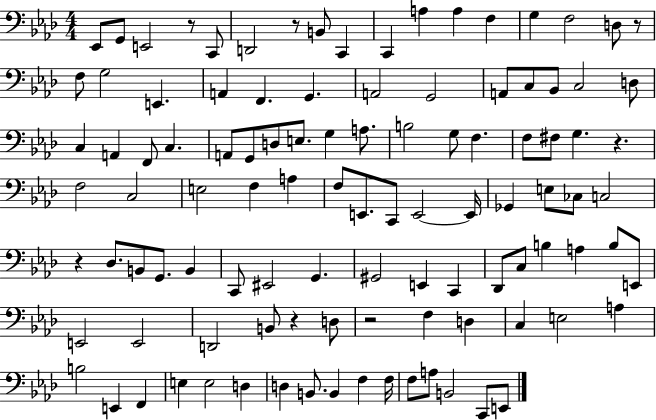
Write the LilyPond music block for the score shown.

{
  \clef bass
  \numericTimeSignature
  \time 4/4
  \key aes \major
  ees,8 g,8 e,2 r8 c,8 | d,2 r8 b,8 c,4 | c,4 a4 a4 f4 | g4 f2 d8 r8 | \break f8 g2 e,4. | a,4 f,4. g,4. | a,2 g,2 | a,8 c8 bes,8 c2 d8 | \break c4 a,4 f,8 c4. | a,8 g,8 d8 e8. g4 a8. | b2 g8 f4. | f8 fis8 g4. r4. | \break f2 c2 | e2 f4 a4 | f8 e,8. c,8 e,2~ e,16 | ges,4 e8 ces8 c2 | \break r4 des8. b,8 g,8. b,4 | c,8 eis,2 g,4. | gis,2 e,4 c,4 | des,8 c8 b4 a4 b8 e,8 | \break e,2 e,2 | d,2 b,8 r4 d8 | r2 f4 d4 | c4 e2 a4 | \break b2 e,4 f,4 | e4 e2 d4 | d4 b,8. b,4 f4 f16 | f8 a8 b,2 c,8 e,8 | \break \bar "|."
}